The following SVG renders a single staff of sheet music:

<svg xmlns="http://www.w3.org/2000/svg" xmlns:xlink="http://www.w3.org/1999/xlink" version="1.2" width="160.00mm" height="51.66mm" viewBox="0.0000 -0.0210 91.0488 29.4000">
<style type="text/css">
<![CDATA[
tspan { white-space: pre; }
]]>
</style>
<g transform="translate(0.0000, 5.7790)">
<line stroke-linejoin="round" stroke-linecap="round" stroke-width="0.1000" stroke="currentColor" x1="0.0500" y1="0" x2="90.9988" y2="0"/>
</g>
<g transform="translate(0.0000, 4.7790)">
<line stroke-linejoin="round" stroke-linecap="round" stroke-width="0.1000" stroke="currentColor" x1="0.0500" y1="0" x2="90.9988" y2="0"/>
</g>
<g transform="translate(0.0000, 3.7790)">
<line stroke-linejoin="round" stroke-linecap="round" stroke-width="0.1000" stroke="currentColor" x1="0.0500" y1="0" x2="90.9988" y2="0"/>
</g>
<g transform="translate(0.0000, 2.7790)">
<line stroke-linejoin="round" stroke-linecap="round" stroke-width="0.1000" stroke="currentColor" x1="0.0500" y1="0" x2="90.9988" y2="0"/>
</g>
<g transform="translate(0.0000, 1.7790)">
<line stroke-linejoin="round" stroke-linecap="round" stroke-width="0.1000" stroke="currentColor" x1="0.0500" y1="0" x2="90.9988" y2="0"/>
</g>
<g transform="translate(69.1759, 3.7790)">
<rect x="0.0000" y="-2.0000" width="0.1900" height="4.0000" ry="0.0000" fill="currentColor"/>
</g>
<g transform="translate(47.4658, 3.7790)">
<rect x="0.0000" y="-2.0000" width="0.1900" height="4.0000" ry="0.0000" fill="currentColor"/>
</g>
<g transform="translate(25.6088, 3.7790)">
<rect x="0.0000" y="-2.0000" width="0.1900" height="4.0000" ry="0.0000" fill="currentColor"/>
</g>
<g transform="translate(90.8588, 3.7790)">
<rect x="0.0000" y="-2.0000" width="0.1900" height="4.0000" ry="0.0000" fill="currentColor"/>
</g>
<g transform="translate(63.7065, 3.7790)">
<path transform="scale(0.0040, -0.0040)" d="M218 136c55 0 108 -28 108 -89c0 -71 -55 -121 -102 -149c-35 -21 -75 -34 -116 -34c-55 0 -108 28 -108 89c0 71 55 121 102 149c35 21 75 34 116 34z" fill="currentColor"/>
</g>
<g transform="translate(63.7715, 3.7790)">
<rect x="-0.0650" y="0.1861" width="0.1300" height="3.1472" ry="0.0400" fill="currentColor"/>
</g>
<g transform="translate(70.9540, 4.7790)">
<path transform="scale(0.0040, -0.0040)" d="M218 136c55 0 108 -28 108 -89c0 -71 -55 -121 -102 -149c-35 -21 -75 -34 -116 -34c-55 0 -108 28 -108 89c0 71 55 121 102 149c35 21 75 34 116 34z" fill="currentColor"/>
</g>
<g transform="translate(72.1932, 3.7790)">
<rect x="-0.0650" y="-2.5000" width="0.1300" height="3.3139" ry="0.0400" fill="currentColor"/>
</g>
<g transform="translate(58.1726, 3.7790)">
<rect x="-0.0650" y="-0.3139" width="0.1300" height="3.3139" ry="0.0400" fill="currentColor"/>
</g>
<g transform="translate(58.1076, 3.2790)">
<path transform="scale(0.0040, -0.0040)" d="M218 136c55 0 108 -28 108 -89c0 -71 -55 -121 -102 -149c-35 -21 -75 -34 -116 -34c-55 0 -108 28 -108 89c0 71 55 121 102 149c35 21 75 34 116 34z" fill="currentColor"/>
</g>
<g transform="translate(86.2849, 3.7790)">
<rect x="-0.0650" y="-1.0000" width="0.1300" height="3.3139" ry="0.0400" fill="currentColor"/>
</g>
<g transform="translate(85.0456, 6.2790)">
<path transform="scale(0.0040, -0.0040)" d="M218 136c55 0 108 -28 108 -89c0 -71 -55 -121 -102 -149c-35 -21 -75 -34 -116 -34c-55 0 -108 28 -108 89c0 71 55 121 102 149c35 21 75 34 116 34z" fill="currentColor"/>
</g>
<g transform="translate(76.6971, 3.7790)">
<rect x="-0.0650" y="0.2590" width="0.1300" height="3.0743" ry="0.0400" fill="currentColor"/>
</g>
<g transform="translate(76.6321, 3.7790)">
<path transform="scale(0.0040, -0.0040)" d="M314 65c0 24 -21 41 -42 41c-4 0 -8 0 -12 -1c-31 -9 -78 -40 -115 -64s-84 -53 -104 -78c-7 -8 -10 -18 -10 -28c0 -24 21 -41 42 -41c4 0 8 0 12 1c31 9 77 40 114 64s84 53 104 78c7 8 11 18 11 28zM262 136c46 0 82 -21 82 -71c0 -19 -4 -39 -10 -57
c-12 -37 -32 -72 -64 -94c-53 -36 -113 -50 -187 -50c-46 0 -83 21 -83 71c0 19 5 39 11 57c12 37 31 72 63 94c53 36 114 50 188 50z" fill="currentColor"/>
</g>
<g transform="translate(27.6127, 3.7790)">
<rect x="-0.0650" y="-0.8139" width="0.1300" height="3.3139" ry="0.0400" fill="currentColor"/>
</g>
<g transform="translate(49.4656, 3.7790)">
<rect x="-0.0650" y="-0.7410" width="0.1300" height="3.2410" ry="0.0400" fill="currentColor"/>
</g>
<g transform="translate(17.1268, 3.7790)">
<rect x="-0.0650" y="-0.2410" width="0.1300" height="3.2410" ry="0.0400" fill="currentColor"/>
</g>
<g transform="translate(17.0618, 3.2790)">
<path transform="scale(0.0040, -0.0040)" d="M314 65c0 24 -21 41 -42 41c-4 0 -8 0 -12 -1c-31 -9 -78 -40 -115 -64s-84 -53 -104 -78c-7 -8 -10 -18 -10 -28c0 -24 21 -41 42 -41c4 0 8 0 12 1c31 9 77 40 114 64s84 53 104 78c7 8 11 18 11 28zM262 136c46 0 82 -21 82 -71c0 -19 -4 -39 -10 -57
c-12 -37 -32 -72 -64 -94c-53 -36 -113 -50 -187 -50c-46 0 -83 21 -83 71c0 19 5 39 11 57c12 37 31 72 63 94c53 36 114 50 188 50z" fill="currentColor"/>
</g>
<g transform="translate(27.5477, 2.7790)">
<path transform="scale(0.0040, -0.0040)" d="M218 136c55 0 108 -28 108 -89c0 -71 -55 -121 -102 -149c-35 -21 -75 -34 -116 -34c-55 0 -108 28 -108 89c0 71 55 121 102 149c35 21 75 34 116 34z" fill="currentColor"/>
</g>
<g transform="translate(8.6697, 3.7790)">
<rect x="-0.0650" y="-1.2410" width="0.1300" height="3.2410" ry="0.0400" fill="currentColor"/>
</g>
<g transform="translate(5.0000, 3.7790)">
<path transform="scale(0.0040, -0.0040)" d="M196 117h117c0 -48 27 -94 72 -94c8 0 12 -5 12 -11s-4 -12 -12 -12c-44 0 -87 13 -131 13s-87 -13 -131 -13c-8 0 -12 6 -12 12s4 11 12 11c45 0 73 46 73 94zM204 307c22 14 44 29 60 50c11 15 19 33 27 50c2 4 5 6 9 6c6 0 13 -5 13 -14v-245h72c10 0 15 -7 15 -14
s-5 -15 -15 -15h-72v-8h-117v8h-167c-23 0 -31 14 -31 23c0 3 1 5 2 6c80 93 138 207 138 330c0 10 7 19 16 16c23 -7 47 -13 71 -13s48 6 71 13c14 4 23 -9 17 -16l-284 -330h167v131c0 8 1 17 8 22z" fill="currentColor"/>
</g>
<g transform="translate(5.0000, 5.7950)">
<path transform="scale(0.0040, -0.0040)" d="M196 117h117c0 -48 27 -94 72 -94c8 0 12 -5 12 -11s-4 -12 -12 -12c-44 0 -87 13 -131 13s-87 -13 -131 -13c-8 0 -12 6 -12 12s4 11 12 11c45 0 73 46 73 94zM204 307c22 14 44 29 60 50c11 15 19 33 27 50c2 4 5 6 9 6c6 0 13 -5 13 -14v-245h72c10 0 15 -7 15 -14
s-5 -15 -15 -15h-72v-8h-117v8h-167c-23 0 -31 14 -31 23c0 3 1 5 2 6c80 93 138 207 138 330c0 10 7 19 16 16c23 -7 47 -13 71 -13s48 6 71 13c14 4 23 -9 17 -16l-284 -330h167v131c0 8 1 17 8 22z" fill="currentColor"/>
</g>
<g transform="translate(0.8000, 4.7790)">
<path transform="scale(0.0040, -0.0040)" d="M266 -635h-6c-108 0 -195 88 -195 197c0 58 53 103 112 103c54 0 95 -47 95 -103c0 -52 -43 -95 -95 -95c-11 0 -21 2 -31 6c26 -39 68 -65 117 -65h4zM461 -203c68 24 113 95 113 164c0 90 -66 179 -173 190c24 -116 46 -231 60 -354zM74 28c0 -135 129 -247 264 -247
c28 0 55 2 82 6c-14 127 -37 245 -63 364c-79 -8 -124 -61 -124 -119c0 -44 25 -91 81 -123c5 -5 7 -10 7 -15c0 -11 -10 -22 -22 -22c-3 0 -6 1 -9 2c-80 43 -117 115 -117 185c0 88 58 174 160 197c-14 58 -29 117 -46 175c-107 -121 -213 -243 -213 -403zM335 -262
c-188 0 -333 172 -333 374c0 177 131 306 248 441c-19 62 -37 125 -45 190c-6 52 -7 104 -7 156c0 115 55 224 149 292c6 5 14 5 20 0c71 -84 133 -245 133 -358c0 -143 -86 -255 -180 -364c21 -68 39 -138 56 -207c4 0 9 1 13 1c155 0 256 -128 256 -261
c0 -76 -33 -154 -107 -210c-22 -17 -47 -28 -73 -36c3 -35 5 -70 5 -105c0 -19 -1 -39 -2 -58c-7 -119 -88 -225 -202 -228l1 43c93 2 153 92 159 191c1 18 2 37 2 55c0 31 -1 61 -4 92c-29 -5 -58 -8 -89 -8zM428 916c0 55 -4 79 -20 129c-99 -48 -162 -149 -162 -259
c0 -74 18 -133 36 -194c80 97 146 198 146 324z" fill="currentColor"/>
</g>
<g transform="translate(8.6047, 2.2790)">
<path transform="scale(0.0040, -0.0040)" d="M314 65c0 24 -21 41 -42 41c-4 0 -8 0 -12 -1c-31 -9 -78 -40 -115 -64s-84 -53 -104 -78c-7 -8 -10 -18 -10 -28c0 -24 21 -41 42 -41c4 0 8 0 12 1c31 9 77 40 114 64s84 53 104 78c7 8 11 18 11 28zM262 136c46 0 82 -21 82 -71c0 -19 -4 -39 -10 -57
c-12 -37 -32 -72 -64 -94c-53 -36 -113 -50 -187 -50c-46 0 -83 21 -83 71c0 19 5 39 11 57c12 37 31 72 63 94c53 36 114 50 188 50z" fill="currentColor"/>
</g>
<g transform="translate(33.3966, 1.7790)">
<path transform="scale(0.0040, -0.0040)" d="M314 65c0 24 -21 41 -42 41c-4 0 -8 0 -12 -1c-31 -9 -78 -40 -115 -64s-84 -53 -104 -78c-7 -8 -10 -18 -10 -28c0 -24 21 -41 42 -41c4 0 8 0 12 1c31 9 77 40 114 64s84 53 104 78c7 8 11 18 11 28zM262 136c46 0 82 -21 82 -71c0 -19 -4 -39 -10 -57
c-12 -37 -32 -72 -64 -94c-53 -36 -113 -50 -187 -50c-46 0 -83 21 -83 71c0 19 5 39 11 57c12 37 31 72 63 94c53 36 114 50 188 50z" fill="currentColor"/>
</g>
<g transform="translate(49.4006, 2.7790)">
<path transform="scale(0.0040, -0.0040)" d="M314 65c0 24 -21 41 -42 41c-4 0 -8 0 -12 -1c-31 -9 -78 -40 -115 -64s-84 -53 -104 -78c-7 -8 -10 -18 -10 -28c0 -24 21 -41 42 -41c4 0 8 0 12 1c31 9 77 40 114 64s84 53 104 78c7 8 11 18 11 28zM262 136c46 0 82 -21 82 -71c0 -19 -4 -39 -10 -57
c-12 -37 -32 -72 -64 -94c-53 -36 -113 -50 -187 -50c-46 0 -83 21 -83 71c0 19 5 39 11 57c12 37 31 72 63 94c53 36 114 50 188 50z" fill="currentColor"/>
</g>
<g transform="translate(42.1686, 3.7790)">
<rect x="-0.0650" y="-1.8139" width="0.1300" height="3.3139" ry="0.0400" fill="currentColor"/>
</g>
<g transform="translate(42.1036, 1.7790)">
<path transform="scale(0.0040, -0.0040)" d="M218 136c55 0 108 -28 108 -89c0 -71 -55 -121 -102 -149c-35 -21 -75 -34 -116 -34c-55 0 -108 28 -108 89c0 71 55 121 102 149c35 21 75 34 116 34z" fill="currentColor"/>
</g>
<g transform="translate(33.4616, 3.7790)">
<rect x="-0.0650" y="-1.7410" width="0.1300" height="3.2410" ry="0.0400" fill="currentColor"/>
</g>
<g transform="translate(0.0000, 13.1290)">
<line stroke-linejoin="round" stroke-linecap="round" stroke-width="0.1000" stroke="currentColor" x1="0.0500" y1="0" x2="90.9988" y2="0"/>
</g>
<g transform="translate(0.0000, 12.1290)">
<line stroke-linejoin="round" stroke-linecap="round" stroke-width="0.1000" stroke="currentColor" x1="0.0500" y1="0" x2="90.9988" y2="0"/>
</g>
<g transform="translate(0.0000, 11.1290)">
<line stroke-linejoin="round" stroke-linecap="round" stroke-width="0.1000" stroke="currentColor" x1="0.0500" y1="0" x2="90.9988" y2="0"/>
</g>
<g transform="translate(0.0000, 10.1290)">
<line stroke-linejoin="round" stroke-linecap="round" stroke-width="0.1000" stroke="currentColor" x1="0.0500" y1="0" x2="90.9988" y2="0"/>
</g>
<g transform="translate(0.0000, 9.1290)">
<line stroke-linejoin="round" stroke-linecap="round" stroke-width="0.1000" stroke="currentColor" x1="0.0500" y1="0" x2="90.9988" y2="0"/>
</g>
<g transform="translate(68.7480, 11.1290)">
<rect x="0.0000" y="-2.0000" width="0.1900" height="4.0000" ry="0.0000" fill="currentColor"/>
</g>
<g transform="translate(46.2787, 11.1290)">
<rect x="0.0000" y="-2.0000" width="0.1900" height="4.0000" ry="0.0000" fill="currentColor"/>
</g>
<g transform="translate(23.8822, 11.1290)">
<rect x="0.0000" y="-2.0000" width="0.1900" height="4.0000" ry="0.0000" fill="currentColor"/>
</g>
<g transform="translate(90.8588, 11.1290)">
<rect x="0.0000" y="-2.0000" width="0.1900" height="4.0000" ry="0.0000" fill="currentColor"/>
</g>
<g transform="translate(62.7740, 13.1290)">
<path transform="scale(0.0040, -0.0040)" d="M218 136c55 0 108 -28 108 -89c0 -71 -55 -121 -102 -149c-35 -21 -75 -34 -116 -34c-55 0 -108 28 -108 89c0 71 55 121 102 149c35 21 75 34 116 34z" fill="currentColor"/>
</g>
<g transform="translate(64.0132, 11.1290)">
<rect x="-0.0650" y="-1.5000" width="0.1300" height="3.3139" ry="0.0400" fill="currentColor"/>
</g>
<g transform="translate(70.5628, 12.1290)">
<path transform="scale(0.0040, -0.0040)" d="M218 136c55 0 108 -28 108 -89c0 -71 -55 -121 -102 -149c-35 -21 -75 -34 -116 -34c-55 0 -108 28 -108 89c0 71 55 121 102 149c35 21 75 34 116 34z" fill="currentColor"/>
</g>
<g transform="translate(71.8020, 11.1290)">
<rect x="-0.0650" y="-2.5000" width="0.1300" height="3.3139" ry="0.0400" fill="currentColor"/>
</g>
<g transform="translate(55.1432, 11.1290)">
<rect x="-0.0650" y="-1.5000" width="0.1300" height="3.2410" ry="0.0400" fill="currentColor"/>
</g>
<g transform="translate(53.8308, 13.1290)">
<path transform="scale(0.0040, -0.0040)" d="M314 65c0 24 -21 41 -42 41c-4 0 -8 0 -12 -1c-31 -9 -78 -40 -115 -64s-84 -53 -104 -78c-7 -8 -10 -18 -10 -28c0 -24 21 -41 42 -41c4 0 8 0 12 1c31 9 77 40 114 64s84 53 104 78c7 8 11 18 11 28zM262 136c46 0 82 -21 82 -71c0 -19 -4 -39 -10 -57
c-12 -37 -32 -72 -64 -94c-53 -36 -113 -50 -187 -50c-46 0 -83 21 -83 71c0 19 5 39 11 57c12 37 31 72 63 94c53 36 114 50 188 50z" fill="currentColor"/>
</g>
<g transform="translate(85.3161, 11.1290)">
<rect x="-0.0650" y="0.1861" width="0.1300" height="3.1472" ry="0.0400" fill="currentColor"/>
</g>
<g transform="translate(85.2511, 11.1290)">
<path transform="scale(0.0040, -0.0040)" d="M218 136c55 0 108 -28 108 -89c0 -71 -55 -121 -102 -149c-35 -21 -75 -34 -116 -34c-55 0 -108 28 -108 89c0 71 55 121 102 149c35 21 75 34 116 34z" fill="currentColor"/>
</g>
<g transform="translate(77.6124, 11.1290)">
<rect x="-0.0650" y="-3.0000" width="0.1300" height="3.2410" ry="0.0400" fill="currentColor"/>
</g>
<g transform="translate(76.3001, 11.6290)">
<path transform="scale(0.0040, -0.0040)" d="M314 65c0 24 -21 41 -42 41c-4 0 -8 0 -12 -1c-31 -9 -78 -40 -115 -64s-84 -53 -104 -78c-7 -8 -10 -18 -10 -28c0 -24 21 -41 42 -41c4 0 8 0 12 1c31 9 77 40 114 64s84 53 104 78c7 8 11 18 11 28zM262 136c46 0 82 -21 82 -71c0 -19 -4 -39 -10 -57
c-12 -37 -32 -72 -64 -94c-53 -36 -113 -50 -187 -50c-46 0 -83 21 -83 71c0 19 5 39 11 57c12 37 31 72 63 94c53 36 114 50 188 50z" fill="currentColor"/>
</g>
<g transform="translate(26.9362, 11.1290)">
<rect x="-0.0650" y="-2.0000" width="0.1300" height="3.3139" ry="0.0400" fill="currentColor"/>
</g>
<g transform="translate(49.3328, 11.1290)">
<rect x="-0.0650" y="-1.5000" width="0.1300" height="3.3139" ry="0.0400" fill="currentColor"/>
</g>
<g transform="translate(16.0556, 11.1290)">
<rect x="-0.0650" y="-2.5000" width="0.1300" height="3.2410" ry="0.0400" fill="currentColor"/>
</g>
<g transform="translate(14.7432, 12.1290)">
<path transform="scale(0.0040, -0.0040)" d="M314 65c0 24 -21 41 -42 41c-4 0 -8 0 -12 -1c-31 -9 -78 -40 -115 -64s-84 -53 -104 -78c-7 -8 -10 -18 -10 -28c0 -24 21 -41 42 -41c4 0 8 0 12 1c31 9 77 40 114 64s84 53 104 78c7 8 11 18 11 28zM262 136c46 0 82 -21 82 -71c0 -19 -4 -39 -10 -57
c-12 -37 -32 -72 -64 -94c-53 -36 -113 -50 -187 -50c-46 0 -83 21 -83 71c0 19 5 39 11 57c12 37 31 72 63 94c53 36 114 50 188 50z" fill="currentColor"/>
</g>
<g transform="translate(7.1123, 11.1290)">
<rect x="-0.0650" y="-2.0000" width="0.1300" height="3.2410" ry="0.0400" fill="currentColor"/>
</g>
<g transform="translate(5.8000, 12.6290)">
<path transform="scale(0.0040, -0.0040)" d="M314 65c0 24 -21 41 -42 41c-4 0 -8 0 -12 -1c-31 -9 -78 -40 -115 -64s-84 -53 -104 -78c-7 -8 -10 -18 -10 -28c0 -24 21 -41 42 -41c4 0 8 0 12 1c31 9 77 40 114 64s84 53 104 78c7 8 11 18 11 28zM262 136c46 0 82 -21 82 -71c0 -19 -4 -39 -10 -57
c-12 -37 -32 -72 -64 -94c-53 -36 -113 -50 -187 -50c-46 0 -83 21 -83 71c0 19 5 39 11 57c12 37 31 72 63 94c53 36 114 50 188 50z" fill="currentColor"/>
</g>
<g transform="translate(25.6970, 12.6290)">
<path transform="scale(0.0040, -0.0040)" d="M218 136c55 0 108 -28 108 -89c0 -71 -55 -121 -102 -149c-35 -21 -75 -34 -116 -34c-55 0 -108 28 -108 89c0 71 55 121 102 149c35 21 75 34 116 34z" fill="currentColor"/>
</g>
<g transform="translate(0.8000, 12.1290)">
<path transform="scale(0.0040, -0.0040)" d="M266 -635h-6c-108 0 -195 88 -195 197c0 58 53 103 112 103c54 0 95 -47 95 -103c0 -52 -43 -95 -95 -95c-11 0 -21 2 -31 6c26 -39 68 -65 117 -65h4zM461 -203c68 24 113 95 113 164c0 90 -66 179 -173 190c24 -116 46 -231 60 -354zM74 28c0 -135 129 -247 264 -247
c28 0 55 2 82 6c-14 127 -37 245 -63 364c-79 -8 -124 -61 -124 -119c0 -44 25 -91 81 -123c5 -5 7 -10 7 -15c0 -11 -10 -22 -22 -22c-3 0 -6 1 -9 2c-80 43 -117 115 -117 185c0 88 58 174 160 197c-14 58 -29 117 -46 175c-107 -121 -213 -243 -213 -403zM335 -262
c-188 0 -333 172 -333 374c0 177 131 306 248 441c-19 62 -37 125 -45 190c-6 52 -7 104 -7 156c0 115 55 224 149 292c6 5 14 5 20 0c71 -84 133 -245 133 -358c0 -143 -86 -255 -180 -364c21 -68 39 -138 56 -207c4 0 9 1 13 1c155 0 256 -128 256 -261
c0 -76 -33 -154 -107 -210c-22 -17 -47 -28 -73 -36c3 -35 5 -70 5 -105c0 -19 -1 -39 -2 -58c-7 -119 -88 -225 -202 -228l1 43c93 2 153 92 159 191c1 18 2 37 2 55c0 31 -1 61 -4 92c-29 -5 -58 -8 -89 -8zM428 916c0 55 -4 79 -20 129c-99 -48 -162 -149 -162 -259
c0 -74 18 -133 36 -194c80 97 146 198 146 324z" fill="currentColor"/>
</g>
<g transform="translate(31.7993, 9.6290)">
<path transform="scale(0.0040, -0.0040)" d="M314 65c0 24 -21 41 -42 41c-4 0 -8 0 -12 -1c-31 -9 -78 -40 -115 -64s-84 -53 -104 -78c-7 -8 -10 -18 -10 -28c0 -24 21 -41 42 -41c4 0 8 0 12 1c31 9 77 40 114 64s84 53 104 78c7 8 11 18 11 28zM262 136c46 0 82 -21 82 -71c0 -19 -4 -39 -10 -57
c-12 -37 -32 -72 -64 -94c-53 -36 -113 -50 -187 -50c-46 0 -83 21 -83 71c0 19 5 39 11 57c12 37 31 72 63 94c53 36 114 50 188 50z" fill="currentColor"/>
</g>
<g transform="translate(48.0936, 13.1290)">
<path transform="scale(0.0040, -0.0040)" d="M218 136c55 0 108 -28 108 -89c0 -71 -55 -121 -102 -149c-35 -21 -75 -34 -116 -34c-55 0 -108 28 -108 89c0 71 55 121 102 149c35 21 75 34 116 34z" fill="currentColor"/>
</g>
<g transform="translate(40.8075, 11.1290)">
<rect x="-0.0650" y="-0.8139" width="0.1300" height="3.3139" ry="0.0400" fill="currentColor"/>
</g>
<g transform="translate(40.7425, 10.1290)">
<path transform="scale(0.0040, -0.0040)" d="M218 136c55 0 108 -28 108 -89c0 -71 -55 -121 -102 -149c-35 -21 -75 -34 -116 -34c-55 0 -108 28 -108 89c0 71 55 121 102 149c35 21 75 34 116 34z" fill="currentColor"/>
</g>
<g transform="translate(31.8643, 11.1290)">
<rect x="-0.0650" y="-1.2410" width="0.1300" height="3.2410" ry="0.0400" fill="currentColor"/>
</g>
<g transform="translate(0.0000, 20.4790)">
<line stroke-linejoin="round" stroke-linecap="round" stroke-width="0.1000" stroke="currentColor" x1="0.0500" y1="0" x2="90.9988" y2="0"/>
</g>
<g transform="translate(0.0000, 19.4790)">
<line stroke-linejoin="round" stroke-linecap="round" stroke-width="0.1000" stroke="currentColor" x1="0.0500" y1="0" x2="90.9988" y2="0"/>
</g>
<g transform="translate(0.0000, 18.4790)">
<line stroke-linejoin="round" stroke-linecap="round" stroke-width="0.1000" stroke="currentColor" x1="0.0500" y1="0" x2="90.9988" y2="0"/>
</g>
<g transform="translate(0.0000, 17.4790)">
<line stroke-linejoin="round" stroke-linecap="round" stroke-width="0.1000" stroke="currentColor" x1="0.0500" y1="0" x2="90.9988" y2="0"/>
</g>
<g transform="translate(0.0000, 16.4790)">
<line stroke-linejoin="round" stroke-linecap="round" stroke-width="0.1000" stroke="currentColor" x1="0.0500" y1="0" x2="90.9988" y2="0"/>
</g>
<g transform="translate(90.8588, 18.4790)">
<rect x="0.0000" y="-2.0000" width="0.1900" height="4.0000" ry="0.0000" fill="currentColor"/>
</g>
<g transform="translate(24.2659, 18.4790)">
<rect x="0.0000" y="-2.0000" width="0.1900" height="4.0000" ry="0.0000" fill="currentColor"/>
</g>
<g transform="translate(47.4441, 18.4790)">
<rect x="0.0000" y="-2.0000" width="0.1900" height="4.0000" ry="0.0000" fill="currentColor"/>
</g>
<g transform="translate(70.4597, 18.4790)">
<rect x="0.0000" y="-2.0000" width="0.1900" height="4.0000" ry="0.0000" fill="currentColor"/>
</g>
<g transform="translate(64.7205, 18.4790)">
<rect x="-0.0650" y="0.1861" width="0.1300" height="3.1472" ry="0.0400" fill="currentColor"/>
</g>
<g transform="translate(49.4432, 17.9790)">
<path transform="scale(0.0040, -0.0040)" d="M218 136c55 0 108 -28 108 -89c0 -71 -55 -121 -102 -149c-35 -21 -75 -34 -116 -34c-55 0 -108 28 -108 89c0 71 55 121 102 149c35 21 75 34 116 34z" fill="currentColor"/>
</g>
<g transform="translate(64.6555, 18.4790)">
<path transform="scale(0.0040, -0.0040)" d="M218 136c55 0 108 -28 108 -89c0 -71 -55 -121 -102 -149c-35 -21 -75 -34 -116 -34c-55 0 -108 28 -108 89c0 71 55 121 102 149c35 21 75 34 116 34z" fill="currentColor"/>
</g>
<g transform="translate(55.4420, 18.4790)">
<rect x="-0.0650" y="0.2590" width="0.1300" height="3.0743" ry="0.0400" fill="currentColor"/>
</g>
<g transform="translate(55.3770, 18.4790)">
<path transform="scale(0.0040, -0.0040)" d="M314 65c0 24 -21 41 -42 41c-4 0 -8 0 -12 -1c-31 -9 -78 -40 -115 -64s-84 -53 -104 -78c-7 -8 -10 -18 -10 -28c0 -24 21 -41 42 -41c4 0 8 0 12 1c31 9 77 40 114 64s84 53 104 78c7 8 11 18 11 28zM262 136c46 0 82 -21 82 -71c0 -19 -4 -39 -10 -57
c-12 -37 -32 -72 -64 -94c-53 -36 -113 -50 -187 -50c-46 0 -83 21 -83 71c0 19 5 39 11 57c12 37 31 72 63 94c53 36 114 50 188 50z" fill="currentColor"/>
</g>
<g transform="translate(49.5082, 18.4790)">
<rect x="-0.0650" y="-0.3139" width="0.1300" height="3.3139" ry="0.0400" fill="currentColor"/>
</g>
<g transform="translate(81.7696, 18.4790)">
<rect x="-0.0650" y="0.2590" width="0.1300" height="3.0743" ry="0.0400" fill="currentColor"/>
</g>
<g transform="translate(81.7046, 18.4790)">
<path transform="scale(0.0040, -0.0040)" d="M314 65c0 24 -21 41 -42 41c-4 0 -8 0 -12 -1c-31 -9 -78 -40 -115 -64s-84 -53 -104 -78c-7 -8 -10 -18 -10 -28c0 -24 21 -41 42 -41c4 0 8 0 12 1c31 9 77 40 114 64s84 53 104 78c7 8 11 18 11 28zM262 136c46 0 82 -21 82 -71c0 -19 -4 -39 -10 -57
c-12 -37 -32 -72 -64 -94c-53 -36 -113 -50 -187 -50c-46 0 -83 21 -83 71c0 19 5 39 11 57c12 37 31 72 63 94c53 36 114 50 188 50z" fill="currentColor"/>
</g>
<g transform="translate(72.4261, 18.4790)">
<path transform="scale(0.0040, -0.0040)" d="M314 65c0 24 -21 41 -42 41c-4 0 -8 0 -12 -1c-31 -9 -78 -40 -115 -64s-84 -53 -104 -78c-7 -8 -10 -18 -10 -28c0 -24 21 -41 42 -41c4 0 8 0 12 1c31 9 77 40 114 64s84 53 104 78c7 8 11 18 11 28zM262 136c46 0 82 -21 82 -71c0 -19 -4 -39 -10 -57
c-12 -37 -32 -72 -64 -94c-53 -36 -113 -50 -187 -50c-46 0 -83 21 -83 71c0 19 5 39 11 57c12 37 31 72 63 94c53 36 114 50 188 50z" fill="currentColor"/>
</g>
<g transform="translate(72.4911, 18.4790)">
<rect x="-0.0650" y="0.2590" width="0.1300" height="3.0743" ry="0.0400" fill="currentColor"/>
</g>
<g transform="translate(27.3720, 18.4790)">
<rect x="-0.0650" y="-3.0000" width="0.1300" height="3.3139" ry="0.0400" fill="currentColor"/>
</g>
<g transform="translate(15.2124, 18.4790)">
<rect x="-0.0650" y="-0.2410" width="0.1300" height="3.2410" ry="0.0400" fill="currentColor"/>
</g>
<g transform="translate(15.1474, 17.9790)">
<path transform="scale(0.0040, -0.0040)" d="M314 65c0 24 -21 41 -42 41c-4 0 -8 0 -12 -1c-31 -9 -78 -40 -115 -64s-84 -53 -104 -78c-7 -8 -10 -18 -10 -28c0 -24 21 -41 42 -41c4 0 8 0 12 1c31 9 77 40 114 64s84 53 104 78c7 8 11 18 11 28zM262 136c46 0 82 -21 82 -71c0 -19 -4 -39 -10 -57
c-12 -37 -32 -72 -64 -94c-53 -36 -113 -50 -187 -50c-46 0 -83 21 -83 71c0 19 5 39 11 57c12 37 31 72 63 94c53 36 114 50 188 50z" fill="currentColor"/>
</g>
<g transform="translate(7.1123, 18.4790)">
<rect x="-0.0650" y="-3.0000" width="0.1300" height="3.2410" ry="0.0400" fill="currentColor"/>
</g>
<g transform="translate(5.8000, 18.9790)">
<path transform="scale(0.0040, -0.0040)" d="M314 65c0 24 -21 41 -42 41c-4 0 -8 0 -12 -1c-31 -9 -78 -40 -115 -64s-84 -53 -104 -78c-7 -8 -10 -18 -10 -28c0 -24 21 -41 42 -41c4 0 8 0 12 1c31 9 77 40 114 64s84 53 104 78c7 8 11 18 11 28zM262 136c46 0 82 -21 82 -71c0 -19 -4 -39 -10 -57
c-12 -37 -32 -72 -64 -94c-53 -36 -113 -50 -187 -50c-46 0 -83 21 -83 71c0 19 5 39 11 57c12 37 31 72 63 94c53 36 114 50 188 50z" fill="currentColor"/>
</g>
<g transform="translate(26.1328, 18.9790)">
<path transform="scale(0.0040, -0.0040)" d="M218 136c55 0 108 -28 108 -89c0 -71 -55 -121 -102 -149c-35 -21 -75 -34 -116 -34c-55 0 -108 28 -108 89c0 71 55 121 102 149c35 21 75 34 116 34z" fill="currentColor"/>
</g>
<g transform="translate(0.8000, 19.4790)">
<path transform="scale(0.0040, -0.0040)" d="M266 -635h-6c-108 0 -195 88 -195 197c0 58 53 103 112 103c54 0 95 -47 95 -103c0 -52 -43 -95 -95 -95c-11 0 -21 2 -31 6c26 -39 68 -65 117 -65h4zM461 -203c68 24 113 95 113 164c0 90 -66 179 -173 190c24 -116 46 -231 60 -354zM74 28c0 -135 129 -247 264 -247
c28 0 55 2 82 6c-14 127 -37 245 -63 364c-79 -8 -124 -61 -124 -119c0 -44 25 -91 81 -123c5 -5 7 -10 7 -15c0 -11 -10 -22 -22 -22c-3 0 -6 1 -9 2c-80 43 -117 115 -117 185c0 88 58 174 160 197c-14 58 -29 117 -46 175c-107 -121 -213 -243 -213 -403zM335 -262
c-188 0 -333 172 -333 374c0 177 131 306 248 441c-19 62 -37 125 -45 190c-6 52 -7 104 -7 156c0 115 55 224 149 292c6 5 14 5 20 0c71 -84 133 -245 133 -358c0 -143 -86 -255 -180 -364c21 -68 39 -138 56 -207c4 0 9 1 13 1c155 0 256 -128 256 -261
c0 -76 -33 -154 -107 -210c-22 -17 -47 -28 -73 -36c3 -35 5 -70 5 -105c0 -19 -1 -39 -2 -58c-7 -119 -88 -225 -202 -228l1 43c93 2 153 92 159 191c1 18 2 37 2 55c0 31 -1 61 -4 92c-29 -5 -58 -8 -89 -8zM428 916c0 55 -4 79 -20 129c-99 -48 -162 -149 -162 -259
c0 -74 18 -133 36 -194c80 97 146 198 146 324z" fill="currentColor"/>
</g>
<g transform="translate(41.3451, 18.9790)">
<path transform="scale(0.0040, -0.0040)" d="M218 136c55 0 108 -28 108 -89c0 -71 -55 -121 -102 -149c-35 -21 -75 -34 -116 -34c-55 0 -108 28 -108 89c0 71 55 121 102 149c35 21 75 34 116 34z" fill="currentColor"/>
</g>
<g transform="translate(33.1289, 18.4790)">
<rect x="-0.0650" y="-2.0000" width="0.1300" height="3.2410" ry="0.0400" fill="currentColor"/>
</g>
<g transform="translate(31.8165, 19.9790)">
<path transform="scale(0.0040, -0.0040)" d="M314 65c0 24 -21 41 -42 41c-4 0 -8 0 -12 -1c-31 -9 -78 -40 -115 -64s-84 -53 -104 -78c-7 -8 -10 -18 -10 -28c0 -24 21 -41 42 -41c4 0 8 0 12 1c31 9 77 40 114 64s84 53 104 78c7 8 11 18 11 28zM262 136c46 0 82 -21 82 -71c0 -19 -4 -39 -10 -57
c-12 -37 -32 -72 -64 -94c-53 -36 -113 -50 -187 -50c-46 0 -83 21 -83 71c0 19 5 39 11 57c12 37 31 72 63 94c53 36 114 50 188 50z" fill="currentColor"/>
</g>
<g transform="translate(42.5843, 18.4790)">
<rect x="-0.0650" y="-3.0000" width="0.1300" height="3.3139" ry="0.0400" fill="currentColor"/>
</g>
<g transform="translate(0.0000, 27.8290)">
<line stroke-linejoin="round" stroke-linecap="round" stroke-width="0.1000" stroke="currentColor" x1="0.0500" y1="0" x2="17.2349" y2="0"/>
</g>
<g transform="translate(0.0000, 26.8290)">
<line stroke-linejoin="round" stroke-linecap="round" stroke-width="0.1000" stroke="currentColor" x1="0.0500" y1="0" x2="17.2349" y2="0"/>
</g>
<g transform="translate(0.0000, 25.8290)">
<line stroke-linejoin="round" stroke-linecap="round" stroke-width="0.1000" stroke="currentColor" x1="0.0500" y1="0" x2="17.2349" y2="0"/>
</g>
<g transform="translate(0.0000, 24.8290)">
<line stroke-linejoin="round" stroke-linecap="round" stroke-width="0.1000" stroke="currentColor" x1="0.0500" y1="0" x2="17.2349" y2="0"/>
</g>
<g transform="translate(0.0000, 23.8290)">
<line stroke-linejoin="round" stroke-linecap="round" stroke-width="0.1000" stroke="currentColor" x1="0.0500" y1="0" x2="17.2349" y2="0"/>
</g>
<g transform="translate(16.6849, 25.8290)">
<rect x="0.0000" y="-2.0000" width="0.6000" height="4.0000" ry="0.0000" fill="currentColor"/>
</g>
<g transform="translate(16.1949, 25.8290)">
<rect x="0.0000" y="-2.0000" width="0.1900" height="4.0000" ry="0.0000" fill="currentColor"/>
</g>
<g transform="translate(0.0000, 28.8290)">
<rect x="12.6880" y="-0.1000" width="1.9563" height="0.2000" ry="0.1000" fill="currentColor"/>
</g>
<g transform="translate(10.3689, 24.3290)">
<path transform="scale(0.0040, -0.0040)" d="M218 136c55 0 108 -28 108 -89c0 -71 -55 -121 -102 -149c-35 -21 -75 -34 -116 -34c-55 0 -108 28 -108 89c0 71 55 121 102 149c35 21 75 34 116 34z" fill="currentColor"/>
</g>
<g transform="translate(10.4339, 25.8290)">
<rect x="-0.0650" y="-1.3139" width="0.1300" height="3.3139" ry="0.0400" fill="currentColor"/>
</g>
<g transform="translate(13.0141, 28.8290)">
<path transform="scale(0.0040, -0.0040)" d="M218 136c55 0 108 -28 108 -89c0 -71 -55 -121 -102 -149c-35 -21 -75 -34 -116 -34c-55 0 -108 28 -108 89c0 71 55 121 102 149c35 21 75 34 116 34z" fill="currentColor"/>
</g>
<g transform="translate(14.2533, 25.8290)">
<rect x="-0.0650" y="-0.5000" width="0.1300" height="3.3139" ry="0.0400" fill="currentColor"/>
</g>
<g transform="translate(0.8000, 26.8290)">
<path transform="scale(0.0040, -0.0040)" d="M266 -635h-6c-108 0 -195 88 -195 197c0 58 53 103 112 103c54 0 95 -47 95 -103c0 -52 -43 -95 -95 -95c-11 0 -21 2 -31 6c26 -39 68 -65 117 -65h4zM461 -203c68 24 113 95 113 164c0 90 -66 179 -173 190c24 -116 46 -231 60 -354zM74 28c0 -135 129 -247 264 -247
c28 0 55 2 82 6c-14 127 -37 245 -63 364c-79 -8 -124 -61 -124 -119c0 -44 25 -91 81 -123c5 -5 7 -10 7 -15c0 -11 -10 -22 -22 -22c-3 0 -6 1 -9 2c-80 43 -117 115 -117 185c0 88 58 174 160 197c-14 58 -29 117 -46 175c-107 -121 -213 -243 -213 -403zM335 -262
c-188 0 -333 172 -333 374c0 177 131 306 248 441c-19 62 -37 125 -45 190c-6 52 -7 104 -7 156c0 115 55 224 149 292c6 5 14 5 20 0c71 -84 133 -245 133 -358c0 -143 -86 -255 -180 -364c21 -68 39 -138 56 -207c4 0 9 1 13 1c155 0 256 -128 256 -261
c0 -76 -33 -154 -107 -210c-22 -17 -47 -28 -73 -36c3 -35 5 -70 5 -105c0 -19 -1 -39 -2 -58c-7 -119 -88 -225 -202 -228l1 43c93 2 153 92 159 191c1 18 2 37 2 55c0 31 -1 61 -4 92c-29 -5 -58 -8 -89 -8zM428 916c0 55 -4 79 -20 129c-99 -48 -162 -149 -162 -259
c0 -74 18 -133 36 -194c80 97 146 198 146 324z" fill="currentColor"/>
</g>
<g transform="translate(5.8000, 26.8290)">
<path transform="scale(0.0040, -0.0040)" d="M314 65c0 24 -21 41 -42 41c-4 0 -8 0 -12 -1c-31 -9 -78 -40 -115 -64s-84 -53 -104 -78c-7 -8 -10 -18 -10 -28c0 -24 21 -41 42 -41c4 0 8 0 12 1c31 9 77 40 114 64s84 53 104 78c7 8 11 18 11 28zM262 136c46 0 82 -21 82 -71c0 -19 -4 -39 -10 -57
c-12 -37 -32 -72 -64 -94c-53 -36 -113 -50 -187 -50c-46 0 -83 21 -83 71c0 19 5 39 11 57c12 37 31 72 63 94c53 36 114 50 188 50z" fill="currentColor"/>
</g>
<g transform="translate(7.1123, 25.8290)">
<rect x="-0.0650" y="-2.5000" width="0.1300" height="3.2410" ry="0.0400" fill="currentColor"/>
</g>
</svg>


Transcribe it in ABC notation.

X:1
T:
M:4/4
L:1/8
K:C
e4 c4 | d2 f4 f2 | d4 c2 B2 | G2 B4 D2 |
F4 G4 | F2 e4 d2 | E2 E4 E2 | G2 A4 B2 |
A4 c4 | A2 F4 A2 | c2 B4 B2 | B4 B4 |
G4 e2 C2 |]